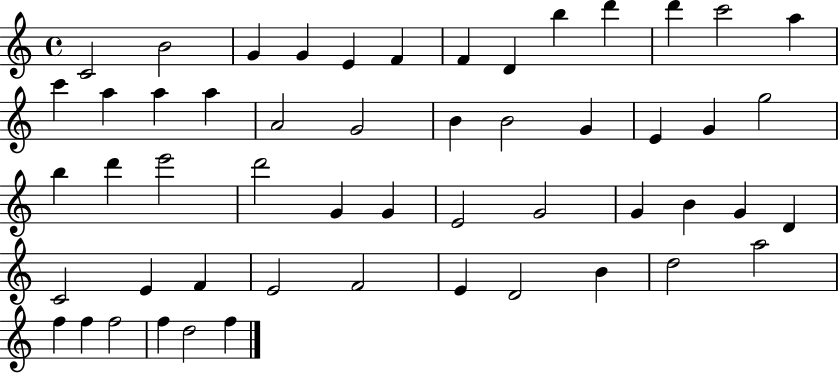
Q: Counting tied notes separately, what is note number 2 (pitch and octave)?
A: B4